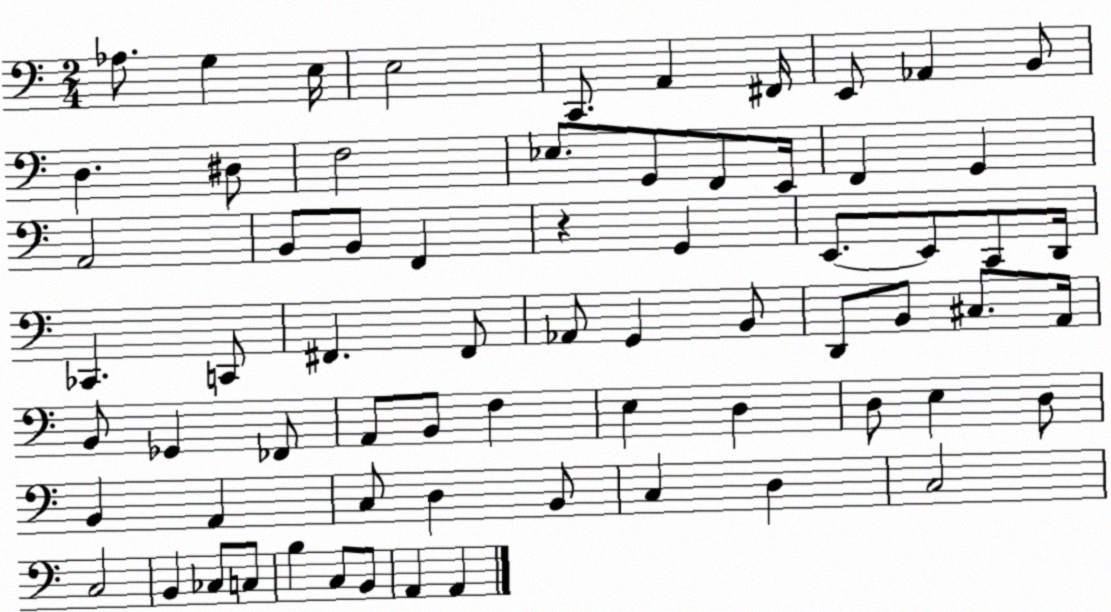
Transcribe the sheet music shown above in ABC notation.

X:1
T:
M:2/4
L:1/8
K:C clef=bass
_A,3/2 G,2 E,/2 | E,4 | C,,3/2 A,,2 ^F,,/2 | E,, _A,,2 B,, |
D,3 ^D, | F,4 | _E,3/2 G,, F,, =E,,/2 | F,,2 G,,2 |
A,,4 | B,, B,, F,,2 | z2 G,,2 | E,,3/2- E,, C,, D,,/2 |
_C,,3 =C,, | ^F,,3 ^F,, | _A,, G,,2 B,, | D,, B,, ^C,3/2 A,,/2 |
B,, _G,,2 _F,, | A,, B,, F,2 | E,2 D,2 | D, E,2 D, |
B,,2 A,,2 | C, D,2 B,, | C,2 D,2 | C,4 |
C,4 | B,,2 _C, =C, | B,2 C, B,, | A,,2 A,,2 |]